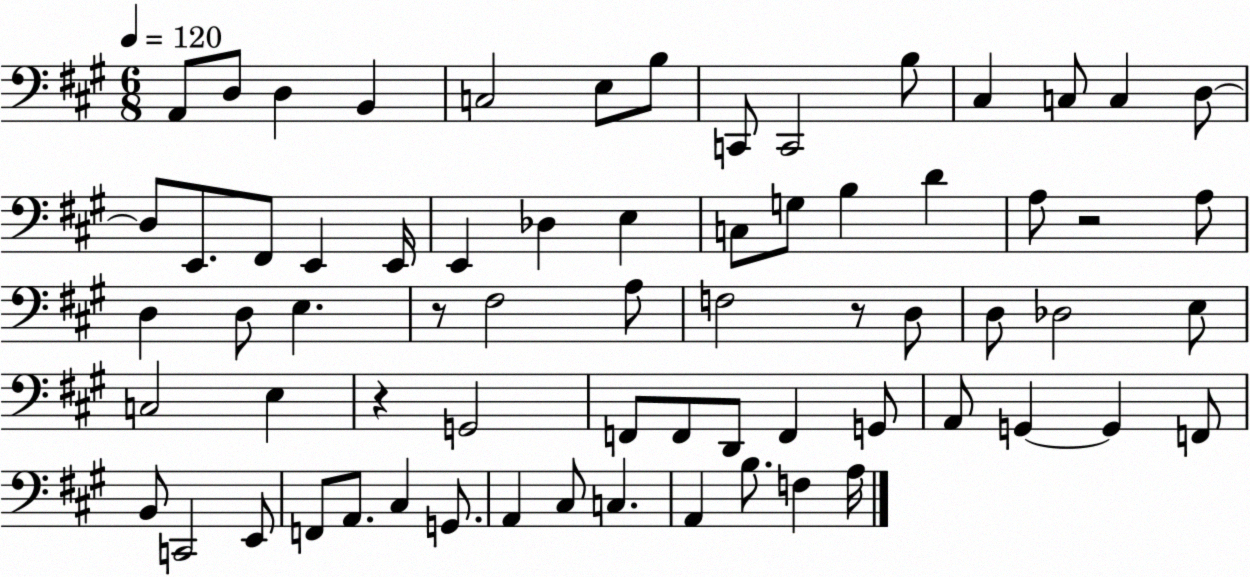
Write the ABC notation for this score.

X:1
T:
M:6/8
L:1/8
Q:1/4=120
K:A clef=bass
A,, D, D,2 B,,2 | =C,4 E, B, | =C,, =C,,4 B, | C,2 =C, =C,2 D,- |
D, E,,3/2 F,, E,,2 E,,/2 | E,,2 _D,2 E,2 | =C, =G, B,2 D2 | A, z4 A, |
D,2 D, E,3 | z F,4 A, | =F,4 z D, | D, _D,4 E, |
=C,4 E,2 | z2 =G,,4 | =F,, =F,, D,, =F,,2 =G,, | A,, =G,,2- =G,,2 =F,, |
B,, =C,,4 E,, | =F,, A,,3/2 C,2 =G,,3/2 | A,,2 C, =C,3 | A,,2 B,3/2 =F,2 A,/2 |]